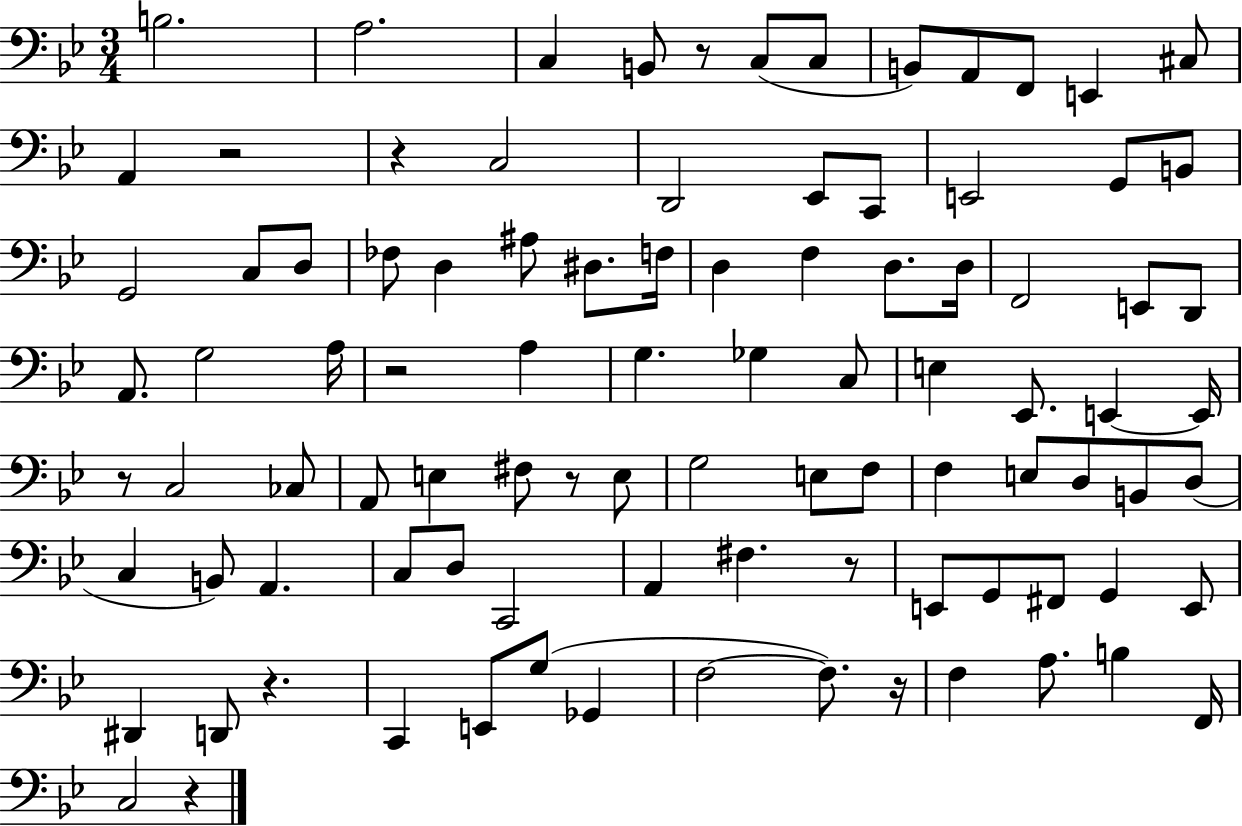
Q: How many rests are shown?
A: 10